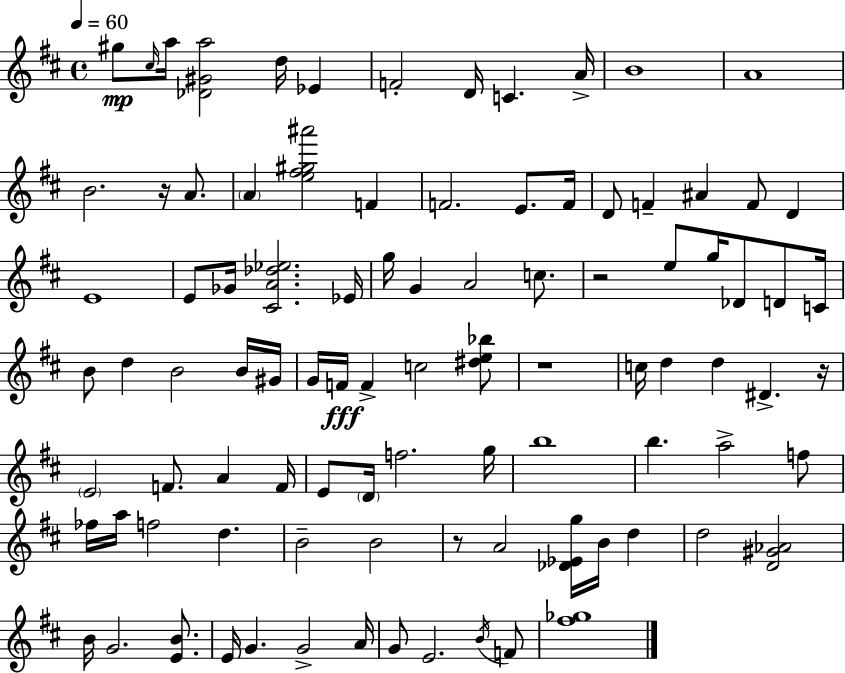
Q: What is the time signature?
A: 4/4